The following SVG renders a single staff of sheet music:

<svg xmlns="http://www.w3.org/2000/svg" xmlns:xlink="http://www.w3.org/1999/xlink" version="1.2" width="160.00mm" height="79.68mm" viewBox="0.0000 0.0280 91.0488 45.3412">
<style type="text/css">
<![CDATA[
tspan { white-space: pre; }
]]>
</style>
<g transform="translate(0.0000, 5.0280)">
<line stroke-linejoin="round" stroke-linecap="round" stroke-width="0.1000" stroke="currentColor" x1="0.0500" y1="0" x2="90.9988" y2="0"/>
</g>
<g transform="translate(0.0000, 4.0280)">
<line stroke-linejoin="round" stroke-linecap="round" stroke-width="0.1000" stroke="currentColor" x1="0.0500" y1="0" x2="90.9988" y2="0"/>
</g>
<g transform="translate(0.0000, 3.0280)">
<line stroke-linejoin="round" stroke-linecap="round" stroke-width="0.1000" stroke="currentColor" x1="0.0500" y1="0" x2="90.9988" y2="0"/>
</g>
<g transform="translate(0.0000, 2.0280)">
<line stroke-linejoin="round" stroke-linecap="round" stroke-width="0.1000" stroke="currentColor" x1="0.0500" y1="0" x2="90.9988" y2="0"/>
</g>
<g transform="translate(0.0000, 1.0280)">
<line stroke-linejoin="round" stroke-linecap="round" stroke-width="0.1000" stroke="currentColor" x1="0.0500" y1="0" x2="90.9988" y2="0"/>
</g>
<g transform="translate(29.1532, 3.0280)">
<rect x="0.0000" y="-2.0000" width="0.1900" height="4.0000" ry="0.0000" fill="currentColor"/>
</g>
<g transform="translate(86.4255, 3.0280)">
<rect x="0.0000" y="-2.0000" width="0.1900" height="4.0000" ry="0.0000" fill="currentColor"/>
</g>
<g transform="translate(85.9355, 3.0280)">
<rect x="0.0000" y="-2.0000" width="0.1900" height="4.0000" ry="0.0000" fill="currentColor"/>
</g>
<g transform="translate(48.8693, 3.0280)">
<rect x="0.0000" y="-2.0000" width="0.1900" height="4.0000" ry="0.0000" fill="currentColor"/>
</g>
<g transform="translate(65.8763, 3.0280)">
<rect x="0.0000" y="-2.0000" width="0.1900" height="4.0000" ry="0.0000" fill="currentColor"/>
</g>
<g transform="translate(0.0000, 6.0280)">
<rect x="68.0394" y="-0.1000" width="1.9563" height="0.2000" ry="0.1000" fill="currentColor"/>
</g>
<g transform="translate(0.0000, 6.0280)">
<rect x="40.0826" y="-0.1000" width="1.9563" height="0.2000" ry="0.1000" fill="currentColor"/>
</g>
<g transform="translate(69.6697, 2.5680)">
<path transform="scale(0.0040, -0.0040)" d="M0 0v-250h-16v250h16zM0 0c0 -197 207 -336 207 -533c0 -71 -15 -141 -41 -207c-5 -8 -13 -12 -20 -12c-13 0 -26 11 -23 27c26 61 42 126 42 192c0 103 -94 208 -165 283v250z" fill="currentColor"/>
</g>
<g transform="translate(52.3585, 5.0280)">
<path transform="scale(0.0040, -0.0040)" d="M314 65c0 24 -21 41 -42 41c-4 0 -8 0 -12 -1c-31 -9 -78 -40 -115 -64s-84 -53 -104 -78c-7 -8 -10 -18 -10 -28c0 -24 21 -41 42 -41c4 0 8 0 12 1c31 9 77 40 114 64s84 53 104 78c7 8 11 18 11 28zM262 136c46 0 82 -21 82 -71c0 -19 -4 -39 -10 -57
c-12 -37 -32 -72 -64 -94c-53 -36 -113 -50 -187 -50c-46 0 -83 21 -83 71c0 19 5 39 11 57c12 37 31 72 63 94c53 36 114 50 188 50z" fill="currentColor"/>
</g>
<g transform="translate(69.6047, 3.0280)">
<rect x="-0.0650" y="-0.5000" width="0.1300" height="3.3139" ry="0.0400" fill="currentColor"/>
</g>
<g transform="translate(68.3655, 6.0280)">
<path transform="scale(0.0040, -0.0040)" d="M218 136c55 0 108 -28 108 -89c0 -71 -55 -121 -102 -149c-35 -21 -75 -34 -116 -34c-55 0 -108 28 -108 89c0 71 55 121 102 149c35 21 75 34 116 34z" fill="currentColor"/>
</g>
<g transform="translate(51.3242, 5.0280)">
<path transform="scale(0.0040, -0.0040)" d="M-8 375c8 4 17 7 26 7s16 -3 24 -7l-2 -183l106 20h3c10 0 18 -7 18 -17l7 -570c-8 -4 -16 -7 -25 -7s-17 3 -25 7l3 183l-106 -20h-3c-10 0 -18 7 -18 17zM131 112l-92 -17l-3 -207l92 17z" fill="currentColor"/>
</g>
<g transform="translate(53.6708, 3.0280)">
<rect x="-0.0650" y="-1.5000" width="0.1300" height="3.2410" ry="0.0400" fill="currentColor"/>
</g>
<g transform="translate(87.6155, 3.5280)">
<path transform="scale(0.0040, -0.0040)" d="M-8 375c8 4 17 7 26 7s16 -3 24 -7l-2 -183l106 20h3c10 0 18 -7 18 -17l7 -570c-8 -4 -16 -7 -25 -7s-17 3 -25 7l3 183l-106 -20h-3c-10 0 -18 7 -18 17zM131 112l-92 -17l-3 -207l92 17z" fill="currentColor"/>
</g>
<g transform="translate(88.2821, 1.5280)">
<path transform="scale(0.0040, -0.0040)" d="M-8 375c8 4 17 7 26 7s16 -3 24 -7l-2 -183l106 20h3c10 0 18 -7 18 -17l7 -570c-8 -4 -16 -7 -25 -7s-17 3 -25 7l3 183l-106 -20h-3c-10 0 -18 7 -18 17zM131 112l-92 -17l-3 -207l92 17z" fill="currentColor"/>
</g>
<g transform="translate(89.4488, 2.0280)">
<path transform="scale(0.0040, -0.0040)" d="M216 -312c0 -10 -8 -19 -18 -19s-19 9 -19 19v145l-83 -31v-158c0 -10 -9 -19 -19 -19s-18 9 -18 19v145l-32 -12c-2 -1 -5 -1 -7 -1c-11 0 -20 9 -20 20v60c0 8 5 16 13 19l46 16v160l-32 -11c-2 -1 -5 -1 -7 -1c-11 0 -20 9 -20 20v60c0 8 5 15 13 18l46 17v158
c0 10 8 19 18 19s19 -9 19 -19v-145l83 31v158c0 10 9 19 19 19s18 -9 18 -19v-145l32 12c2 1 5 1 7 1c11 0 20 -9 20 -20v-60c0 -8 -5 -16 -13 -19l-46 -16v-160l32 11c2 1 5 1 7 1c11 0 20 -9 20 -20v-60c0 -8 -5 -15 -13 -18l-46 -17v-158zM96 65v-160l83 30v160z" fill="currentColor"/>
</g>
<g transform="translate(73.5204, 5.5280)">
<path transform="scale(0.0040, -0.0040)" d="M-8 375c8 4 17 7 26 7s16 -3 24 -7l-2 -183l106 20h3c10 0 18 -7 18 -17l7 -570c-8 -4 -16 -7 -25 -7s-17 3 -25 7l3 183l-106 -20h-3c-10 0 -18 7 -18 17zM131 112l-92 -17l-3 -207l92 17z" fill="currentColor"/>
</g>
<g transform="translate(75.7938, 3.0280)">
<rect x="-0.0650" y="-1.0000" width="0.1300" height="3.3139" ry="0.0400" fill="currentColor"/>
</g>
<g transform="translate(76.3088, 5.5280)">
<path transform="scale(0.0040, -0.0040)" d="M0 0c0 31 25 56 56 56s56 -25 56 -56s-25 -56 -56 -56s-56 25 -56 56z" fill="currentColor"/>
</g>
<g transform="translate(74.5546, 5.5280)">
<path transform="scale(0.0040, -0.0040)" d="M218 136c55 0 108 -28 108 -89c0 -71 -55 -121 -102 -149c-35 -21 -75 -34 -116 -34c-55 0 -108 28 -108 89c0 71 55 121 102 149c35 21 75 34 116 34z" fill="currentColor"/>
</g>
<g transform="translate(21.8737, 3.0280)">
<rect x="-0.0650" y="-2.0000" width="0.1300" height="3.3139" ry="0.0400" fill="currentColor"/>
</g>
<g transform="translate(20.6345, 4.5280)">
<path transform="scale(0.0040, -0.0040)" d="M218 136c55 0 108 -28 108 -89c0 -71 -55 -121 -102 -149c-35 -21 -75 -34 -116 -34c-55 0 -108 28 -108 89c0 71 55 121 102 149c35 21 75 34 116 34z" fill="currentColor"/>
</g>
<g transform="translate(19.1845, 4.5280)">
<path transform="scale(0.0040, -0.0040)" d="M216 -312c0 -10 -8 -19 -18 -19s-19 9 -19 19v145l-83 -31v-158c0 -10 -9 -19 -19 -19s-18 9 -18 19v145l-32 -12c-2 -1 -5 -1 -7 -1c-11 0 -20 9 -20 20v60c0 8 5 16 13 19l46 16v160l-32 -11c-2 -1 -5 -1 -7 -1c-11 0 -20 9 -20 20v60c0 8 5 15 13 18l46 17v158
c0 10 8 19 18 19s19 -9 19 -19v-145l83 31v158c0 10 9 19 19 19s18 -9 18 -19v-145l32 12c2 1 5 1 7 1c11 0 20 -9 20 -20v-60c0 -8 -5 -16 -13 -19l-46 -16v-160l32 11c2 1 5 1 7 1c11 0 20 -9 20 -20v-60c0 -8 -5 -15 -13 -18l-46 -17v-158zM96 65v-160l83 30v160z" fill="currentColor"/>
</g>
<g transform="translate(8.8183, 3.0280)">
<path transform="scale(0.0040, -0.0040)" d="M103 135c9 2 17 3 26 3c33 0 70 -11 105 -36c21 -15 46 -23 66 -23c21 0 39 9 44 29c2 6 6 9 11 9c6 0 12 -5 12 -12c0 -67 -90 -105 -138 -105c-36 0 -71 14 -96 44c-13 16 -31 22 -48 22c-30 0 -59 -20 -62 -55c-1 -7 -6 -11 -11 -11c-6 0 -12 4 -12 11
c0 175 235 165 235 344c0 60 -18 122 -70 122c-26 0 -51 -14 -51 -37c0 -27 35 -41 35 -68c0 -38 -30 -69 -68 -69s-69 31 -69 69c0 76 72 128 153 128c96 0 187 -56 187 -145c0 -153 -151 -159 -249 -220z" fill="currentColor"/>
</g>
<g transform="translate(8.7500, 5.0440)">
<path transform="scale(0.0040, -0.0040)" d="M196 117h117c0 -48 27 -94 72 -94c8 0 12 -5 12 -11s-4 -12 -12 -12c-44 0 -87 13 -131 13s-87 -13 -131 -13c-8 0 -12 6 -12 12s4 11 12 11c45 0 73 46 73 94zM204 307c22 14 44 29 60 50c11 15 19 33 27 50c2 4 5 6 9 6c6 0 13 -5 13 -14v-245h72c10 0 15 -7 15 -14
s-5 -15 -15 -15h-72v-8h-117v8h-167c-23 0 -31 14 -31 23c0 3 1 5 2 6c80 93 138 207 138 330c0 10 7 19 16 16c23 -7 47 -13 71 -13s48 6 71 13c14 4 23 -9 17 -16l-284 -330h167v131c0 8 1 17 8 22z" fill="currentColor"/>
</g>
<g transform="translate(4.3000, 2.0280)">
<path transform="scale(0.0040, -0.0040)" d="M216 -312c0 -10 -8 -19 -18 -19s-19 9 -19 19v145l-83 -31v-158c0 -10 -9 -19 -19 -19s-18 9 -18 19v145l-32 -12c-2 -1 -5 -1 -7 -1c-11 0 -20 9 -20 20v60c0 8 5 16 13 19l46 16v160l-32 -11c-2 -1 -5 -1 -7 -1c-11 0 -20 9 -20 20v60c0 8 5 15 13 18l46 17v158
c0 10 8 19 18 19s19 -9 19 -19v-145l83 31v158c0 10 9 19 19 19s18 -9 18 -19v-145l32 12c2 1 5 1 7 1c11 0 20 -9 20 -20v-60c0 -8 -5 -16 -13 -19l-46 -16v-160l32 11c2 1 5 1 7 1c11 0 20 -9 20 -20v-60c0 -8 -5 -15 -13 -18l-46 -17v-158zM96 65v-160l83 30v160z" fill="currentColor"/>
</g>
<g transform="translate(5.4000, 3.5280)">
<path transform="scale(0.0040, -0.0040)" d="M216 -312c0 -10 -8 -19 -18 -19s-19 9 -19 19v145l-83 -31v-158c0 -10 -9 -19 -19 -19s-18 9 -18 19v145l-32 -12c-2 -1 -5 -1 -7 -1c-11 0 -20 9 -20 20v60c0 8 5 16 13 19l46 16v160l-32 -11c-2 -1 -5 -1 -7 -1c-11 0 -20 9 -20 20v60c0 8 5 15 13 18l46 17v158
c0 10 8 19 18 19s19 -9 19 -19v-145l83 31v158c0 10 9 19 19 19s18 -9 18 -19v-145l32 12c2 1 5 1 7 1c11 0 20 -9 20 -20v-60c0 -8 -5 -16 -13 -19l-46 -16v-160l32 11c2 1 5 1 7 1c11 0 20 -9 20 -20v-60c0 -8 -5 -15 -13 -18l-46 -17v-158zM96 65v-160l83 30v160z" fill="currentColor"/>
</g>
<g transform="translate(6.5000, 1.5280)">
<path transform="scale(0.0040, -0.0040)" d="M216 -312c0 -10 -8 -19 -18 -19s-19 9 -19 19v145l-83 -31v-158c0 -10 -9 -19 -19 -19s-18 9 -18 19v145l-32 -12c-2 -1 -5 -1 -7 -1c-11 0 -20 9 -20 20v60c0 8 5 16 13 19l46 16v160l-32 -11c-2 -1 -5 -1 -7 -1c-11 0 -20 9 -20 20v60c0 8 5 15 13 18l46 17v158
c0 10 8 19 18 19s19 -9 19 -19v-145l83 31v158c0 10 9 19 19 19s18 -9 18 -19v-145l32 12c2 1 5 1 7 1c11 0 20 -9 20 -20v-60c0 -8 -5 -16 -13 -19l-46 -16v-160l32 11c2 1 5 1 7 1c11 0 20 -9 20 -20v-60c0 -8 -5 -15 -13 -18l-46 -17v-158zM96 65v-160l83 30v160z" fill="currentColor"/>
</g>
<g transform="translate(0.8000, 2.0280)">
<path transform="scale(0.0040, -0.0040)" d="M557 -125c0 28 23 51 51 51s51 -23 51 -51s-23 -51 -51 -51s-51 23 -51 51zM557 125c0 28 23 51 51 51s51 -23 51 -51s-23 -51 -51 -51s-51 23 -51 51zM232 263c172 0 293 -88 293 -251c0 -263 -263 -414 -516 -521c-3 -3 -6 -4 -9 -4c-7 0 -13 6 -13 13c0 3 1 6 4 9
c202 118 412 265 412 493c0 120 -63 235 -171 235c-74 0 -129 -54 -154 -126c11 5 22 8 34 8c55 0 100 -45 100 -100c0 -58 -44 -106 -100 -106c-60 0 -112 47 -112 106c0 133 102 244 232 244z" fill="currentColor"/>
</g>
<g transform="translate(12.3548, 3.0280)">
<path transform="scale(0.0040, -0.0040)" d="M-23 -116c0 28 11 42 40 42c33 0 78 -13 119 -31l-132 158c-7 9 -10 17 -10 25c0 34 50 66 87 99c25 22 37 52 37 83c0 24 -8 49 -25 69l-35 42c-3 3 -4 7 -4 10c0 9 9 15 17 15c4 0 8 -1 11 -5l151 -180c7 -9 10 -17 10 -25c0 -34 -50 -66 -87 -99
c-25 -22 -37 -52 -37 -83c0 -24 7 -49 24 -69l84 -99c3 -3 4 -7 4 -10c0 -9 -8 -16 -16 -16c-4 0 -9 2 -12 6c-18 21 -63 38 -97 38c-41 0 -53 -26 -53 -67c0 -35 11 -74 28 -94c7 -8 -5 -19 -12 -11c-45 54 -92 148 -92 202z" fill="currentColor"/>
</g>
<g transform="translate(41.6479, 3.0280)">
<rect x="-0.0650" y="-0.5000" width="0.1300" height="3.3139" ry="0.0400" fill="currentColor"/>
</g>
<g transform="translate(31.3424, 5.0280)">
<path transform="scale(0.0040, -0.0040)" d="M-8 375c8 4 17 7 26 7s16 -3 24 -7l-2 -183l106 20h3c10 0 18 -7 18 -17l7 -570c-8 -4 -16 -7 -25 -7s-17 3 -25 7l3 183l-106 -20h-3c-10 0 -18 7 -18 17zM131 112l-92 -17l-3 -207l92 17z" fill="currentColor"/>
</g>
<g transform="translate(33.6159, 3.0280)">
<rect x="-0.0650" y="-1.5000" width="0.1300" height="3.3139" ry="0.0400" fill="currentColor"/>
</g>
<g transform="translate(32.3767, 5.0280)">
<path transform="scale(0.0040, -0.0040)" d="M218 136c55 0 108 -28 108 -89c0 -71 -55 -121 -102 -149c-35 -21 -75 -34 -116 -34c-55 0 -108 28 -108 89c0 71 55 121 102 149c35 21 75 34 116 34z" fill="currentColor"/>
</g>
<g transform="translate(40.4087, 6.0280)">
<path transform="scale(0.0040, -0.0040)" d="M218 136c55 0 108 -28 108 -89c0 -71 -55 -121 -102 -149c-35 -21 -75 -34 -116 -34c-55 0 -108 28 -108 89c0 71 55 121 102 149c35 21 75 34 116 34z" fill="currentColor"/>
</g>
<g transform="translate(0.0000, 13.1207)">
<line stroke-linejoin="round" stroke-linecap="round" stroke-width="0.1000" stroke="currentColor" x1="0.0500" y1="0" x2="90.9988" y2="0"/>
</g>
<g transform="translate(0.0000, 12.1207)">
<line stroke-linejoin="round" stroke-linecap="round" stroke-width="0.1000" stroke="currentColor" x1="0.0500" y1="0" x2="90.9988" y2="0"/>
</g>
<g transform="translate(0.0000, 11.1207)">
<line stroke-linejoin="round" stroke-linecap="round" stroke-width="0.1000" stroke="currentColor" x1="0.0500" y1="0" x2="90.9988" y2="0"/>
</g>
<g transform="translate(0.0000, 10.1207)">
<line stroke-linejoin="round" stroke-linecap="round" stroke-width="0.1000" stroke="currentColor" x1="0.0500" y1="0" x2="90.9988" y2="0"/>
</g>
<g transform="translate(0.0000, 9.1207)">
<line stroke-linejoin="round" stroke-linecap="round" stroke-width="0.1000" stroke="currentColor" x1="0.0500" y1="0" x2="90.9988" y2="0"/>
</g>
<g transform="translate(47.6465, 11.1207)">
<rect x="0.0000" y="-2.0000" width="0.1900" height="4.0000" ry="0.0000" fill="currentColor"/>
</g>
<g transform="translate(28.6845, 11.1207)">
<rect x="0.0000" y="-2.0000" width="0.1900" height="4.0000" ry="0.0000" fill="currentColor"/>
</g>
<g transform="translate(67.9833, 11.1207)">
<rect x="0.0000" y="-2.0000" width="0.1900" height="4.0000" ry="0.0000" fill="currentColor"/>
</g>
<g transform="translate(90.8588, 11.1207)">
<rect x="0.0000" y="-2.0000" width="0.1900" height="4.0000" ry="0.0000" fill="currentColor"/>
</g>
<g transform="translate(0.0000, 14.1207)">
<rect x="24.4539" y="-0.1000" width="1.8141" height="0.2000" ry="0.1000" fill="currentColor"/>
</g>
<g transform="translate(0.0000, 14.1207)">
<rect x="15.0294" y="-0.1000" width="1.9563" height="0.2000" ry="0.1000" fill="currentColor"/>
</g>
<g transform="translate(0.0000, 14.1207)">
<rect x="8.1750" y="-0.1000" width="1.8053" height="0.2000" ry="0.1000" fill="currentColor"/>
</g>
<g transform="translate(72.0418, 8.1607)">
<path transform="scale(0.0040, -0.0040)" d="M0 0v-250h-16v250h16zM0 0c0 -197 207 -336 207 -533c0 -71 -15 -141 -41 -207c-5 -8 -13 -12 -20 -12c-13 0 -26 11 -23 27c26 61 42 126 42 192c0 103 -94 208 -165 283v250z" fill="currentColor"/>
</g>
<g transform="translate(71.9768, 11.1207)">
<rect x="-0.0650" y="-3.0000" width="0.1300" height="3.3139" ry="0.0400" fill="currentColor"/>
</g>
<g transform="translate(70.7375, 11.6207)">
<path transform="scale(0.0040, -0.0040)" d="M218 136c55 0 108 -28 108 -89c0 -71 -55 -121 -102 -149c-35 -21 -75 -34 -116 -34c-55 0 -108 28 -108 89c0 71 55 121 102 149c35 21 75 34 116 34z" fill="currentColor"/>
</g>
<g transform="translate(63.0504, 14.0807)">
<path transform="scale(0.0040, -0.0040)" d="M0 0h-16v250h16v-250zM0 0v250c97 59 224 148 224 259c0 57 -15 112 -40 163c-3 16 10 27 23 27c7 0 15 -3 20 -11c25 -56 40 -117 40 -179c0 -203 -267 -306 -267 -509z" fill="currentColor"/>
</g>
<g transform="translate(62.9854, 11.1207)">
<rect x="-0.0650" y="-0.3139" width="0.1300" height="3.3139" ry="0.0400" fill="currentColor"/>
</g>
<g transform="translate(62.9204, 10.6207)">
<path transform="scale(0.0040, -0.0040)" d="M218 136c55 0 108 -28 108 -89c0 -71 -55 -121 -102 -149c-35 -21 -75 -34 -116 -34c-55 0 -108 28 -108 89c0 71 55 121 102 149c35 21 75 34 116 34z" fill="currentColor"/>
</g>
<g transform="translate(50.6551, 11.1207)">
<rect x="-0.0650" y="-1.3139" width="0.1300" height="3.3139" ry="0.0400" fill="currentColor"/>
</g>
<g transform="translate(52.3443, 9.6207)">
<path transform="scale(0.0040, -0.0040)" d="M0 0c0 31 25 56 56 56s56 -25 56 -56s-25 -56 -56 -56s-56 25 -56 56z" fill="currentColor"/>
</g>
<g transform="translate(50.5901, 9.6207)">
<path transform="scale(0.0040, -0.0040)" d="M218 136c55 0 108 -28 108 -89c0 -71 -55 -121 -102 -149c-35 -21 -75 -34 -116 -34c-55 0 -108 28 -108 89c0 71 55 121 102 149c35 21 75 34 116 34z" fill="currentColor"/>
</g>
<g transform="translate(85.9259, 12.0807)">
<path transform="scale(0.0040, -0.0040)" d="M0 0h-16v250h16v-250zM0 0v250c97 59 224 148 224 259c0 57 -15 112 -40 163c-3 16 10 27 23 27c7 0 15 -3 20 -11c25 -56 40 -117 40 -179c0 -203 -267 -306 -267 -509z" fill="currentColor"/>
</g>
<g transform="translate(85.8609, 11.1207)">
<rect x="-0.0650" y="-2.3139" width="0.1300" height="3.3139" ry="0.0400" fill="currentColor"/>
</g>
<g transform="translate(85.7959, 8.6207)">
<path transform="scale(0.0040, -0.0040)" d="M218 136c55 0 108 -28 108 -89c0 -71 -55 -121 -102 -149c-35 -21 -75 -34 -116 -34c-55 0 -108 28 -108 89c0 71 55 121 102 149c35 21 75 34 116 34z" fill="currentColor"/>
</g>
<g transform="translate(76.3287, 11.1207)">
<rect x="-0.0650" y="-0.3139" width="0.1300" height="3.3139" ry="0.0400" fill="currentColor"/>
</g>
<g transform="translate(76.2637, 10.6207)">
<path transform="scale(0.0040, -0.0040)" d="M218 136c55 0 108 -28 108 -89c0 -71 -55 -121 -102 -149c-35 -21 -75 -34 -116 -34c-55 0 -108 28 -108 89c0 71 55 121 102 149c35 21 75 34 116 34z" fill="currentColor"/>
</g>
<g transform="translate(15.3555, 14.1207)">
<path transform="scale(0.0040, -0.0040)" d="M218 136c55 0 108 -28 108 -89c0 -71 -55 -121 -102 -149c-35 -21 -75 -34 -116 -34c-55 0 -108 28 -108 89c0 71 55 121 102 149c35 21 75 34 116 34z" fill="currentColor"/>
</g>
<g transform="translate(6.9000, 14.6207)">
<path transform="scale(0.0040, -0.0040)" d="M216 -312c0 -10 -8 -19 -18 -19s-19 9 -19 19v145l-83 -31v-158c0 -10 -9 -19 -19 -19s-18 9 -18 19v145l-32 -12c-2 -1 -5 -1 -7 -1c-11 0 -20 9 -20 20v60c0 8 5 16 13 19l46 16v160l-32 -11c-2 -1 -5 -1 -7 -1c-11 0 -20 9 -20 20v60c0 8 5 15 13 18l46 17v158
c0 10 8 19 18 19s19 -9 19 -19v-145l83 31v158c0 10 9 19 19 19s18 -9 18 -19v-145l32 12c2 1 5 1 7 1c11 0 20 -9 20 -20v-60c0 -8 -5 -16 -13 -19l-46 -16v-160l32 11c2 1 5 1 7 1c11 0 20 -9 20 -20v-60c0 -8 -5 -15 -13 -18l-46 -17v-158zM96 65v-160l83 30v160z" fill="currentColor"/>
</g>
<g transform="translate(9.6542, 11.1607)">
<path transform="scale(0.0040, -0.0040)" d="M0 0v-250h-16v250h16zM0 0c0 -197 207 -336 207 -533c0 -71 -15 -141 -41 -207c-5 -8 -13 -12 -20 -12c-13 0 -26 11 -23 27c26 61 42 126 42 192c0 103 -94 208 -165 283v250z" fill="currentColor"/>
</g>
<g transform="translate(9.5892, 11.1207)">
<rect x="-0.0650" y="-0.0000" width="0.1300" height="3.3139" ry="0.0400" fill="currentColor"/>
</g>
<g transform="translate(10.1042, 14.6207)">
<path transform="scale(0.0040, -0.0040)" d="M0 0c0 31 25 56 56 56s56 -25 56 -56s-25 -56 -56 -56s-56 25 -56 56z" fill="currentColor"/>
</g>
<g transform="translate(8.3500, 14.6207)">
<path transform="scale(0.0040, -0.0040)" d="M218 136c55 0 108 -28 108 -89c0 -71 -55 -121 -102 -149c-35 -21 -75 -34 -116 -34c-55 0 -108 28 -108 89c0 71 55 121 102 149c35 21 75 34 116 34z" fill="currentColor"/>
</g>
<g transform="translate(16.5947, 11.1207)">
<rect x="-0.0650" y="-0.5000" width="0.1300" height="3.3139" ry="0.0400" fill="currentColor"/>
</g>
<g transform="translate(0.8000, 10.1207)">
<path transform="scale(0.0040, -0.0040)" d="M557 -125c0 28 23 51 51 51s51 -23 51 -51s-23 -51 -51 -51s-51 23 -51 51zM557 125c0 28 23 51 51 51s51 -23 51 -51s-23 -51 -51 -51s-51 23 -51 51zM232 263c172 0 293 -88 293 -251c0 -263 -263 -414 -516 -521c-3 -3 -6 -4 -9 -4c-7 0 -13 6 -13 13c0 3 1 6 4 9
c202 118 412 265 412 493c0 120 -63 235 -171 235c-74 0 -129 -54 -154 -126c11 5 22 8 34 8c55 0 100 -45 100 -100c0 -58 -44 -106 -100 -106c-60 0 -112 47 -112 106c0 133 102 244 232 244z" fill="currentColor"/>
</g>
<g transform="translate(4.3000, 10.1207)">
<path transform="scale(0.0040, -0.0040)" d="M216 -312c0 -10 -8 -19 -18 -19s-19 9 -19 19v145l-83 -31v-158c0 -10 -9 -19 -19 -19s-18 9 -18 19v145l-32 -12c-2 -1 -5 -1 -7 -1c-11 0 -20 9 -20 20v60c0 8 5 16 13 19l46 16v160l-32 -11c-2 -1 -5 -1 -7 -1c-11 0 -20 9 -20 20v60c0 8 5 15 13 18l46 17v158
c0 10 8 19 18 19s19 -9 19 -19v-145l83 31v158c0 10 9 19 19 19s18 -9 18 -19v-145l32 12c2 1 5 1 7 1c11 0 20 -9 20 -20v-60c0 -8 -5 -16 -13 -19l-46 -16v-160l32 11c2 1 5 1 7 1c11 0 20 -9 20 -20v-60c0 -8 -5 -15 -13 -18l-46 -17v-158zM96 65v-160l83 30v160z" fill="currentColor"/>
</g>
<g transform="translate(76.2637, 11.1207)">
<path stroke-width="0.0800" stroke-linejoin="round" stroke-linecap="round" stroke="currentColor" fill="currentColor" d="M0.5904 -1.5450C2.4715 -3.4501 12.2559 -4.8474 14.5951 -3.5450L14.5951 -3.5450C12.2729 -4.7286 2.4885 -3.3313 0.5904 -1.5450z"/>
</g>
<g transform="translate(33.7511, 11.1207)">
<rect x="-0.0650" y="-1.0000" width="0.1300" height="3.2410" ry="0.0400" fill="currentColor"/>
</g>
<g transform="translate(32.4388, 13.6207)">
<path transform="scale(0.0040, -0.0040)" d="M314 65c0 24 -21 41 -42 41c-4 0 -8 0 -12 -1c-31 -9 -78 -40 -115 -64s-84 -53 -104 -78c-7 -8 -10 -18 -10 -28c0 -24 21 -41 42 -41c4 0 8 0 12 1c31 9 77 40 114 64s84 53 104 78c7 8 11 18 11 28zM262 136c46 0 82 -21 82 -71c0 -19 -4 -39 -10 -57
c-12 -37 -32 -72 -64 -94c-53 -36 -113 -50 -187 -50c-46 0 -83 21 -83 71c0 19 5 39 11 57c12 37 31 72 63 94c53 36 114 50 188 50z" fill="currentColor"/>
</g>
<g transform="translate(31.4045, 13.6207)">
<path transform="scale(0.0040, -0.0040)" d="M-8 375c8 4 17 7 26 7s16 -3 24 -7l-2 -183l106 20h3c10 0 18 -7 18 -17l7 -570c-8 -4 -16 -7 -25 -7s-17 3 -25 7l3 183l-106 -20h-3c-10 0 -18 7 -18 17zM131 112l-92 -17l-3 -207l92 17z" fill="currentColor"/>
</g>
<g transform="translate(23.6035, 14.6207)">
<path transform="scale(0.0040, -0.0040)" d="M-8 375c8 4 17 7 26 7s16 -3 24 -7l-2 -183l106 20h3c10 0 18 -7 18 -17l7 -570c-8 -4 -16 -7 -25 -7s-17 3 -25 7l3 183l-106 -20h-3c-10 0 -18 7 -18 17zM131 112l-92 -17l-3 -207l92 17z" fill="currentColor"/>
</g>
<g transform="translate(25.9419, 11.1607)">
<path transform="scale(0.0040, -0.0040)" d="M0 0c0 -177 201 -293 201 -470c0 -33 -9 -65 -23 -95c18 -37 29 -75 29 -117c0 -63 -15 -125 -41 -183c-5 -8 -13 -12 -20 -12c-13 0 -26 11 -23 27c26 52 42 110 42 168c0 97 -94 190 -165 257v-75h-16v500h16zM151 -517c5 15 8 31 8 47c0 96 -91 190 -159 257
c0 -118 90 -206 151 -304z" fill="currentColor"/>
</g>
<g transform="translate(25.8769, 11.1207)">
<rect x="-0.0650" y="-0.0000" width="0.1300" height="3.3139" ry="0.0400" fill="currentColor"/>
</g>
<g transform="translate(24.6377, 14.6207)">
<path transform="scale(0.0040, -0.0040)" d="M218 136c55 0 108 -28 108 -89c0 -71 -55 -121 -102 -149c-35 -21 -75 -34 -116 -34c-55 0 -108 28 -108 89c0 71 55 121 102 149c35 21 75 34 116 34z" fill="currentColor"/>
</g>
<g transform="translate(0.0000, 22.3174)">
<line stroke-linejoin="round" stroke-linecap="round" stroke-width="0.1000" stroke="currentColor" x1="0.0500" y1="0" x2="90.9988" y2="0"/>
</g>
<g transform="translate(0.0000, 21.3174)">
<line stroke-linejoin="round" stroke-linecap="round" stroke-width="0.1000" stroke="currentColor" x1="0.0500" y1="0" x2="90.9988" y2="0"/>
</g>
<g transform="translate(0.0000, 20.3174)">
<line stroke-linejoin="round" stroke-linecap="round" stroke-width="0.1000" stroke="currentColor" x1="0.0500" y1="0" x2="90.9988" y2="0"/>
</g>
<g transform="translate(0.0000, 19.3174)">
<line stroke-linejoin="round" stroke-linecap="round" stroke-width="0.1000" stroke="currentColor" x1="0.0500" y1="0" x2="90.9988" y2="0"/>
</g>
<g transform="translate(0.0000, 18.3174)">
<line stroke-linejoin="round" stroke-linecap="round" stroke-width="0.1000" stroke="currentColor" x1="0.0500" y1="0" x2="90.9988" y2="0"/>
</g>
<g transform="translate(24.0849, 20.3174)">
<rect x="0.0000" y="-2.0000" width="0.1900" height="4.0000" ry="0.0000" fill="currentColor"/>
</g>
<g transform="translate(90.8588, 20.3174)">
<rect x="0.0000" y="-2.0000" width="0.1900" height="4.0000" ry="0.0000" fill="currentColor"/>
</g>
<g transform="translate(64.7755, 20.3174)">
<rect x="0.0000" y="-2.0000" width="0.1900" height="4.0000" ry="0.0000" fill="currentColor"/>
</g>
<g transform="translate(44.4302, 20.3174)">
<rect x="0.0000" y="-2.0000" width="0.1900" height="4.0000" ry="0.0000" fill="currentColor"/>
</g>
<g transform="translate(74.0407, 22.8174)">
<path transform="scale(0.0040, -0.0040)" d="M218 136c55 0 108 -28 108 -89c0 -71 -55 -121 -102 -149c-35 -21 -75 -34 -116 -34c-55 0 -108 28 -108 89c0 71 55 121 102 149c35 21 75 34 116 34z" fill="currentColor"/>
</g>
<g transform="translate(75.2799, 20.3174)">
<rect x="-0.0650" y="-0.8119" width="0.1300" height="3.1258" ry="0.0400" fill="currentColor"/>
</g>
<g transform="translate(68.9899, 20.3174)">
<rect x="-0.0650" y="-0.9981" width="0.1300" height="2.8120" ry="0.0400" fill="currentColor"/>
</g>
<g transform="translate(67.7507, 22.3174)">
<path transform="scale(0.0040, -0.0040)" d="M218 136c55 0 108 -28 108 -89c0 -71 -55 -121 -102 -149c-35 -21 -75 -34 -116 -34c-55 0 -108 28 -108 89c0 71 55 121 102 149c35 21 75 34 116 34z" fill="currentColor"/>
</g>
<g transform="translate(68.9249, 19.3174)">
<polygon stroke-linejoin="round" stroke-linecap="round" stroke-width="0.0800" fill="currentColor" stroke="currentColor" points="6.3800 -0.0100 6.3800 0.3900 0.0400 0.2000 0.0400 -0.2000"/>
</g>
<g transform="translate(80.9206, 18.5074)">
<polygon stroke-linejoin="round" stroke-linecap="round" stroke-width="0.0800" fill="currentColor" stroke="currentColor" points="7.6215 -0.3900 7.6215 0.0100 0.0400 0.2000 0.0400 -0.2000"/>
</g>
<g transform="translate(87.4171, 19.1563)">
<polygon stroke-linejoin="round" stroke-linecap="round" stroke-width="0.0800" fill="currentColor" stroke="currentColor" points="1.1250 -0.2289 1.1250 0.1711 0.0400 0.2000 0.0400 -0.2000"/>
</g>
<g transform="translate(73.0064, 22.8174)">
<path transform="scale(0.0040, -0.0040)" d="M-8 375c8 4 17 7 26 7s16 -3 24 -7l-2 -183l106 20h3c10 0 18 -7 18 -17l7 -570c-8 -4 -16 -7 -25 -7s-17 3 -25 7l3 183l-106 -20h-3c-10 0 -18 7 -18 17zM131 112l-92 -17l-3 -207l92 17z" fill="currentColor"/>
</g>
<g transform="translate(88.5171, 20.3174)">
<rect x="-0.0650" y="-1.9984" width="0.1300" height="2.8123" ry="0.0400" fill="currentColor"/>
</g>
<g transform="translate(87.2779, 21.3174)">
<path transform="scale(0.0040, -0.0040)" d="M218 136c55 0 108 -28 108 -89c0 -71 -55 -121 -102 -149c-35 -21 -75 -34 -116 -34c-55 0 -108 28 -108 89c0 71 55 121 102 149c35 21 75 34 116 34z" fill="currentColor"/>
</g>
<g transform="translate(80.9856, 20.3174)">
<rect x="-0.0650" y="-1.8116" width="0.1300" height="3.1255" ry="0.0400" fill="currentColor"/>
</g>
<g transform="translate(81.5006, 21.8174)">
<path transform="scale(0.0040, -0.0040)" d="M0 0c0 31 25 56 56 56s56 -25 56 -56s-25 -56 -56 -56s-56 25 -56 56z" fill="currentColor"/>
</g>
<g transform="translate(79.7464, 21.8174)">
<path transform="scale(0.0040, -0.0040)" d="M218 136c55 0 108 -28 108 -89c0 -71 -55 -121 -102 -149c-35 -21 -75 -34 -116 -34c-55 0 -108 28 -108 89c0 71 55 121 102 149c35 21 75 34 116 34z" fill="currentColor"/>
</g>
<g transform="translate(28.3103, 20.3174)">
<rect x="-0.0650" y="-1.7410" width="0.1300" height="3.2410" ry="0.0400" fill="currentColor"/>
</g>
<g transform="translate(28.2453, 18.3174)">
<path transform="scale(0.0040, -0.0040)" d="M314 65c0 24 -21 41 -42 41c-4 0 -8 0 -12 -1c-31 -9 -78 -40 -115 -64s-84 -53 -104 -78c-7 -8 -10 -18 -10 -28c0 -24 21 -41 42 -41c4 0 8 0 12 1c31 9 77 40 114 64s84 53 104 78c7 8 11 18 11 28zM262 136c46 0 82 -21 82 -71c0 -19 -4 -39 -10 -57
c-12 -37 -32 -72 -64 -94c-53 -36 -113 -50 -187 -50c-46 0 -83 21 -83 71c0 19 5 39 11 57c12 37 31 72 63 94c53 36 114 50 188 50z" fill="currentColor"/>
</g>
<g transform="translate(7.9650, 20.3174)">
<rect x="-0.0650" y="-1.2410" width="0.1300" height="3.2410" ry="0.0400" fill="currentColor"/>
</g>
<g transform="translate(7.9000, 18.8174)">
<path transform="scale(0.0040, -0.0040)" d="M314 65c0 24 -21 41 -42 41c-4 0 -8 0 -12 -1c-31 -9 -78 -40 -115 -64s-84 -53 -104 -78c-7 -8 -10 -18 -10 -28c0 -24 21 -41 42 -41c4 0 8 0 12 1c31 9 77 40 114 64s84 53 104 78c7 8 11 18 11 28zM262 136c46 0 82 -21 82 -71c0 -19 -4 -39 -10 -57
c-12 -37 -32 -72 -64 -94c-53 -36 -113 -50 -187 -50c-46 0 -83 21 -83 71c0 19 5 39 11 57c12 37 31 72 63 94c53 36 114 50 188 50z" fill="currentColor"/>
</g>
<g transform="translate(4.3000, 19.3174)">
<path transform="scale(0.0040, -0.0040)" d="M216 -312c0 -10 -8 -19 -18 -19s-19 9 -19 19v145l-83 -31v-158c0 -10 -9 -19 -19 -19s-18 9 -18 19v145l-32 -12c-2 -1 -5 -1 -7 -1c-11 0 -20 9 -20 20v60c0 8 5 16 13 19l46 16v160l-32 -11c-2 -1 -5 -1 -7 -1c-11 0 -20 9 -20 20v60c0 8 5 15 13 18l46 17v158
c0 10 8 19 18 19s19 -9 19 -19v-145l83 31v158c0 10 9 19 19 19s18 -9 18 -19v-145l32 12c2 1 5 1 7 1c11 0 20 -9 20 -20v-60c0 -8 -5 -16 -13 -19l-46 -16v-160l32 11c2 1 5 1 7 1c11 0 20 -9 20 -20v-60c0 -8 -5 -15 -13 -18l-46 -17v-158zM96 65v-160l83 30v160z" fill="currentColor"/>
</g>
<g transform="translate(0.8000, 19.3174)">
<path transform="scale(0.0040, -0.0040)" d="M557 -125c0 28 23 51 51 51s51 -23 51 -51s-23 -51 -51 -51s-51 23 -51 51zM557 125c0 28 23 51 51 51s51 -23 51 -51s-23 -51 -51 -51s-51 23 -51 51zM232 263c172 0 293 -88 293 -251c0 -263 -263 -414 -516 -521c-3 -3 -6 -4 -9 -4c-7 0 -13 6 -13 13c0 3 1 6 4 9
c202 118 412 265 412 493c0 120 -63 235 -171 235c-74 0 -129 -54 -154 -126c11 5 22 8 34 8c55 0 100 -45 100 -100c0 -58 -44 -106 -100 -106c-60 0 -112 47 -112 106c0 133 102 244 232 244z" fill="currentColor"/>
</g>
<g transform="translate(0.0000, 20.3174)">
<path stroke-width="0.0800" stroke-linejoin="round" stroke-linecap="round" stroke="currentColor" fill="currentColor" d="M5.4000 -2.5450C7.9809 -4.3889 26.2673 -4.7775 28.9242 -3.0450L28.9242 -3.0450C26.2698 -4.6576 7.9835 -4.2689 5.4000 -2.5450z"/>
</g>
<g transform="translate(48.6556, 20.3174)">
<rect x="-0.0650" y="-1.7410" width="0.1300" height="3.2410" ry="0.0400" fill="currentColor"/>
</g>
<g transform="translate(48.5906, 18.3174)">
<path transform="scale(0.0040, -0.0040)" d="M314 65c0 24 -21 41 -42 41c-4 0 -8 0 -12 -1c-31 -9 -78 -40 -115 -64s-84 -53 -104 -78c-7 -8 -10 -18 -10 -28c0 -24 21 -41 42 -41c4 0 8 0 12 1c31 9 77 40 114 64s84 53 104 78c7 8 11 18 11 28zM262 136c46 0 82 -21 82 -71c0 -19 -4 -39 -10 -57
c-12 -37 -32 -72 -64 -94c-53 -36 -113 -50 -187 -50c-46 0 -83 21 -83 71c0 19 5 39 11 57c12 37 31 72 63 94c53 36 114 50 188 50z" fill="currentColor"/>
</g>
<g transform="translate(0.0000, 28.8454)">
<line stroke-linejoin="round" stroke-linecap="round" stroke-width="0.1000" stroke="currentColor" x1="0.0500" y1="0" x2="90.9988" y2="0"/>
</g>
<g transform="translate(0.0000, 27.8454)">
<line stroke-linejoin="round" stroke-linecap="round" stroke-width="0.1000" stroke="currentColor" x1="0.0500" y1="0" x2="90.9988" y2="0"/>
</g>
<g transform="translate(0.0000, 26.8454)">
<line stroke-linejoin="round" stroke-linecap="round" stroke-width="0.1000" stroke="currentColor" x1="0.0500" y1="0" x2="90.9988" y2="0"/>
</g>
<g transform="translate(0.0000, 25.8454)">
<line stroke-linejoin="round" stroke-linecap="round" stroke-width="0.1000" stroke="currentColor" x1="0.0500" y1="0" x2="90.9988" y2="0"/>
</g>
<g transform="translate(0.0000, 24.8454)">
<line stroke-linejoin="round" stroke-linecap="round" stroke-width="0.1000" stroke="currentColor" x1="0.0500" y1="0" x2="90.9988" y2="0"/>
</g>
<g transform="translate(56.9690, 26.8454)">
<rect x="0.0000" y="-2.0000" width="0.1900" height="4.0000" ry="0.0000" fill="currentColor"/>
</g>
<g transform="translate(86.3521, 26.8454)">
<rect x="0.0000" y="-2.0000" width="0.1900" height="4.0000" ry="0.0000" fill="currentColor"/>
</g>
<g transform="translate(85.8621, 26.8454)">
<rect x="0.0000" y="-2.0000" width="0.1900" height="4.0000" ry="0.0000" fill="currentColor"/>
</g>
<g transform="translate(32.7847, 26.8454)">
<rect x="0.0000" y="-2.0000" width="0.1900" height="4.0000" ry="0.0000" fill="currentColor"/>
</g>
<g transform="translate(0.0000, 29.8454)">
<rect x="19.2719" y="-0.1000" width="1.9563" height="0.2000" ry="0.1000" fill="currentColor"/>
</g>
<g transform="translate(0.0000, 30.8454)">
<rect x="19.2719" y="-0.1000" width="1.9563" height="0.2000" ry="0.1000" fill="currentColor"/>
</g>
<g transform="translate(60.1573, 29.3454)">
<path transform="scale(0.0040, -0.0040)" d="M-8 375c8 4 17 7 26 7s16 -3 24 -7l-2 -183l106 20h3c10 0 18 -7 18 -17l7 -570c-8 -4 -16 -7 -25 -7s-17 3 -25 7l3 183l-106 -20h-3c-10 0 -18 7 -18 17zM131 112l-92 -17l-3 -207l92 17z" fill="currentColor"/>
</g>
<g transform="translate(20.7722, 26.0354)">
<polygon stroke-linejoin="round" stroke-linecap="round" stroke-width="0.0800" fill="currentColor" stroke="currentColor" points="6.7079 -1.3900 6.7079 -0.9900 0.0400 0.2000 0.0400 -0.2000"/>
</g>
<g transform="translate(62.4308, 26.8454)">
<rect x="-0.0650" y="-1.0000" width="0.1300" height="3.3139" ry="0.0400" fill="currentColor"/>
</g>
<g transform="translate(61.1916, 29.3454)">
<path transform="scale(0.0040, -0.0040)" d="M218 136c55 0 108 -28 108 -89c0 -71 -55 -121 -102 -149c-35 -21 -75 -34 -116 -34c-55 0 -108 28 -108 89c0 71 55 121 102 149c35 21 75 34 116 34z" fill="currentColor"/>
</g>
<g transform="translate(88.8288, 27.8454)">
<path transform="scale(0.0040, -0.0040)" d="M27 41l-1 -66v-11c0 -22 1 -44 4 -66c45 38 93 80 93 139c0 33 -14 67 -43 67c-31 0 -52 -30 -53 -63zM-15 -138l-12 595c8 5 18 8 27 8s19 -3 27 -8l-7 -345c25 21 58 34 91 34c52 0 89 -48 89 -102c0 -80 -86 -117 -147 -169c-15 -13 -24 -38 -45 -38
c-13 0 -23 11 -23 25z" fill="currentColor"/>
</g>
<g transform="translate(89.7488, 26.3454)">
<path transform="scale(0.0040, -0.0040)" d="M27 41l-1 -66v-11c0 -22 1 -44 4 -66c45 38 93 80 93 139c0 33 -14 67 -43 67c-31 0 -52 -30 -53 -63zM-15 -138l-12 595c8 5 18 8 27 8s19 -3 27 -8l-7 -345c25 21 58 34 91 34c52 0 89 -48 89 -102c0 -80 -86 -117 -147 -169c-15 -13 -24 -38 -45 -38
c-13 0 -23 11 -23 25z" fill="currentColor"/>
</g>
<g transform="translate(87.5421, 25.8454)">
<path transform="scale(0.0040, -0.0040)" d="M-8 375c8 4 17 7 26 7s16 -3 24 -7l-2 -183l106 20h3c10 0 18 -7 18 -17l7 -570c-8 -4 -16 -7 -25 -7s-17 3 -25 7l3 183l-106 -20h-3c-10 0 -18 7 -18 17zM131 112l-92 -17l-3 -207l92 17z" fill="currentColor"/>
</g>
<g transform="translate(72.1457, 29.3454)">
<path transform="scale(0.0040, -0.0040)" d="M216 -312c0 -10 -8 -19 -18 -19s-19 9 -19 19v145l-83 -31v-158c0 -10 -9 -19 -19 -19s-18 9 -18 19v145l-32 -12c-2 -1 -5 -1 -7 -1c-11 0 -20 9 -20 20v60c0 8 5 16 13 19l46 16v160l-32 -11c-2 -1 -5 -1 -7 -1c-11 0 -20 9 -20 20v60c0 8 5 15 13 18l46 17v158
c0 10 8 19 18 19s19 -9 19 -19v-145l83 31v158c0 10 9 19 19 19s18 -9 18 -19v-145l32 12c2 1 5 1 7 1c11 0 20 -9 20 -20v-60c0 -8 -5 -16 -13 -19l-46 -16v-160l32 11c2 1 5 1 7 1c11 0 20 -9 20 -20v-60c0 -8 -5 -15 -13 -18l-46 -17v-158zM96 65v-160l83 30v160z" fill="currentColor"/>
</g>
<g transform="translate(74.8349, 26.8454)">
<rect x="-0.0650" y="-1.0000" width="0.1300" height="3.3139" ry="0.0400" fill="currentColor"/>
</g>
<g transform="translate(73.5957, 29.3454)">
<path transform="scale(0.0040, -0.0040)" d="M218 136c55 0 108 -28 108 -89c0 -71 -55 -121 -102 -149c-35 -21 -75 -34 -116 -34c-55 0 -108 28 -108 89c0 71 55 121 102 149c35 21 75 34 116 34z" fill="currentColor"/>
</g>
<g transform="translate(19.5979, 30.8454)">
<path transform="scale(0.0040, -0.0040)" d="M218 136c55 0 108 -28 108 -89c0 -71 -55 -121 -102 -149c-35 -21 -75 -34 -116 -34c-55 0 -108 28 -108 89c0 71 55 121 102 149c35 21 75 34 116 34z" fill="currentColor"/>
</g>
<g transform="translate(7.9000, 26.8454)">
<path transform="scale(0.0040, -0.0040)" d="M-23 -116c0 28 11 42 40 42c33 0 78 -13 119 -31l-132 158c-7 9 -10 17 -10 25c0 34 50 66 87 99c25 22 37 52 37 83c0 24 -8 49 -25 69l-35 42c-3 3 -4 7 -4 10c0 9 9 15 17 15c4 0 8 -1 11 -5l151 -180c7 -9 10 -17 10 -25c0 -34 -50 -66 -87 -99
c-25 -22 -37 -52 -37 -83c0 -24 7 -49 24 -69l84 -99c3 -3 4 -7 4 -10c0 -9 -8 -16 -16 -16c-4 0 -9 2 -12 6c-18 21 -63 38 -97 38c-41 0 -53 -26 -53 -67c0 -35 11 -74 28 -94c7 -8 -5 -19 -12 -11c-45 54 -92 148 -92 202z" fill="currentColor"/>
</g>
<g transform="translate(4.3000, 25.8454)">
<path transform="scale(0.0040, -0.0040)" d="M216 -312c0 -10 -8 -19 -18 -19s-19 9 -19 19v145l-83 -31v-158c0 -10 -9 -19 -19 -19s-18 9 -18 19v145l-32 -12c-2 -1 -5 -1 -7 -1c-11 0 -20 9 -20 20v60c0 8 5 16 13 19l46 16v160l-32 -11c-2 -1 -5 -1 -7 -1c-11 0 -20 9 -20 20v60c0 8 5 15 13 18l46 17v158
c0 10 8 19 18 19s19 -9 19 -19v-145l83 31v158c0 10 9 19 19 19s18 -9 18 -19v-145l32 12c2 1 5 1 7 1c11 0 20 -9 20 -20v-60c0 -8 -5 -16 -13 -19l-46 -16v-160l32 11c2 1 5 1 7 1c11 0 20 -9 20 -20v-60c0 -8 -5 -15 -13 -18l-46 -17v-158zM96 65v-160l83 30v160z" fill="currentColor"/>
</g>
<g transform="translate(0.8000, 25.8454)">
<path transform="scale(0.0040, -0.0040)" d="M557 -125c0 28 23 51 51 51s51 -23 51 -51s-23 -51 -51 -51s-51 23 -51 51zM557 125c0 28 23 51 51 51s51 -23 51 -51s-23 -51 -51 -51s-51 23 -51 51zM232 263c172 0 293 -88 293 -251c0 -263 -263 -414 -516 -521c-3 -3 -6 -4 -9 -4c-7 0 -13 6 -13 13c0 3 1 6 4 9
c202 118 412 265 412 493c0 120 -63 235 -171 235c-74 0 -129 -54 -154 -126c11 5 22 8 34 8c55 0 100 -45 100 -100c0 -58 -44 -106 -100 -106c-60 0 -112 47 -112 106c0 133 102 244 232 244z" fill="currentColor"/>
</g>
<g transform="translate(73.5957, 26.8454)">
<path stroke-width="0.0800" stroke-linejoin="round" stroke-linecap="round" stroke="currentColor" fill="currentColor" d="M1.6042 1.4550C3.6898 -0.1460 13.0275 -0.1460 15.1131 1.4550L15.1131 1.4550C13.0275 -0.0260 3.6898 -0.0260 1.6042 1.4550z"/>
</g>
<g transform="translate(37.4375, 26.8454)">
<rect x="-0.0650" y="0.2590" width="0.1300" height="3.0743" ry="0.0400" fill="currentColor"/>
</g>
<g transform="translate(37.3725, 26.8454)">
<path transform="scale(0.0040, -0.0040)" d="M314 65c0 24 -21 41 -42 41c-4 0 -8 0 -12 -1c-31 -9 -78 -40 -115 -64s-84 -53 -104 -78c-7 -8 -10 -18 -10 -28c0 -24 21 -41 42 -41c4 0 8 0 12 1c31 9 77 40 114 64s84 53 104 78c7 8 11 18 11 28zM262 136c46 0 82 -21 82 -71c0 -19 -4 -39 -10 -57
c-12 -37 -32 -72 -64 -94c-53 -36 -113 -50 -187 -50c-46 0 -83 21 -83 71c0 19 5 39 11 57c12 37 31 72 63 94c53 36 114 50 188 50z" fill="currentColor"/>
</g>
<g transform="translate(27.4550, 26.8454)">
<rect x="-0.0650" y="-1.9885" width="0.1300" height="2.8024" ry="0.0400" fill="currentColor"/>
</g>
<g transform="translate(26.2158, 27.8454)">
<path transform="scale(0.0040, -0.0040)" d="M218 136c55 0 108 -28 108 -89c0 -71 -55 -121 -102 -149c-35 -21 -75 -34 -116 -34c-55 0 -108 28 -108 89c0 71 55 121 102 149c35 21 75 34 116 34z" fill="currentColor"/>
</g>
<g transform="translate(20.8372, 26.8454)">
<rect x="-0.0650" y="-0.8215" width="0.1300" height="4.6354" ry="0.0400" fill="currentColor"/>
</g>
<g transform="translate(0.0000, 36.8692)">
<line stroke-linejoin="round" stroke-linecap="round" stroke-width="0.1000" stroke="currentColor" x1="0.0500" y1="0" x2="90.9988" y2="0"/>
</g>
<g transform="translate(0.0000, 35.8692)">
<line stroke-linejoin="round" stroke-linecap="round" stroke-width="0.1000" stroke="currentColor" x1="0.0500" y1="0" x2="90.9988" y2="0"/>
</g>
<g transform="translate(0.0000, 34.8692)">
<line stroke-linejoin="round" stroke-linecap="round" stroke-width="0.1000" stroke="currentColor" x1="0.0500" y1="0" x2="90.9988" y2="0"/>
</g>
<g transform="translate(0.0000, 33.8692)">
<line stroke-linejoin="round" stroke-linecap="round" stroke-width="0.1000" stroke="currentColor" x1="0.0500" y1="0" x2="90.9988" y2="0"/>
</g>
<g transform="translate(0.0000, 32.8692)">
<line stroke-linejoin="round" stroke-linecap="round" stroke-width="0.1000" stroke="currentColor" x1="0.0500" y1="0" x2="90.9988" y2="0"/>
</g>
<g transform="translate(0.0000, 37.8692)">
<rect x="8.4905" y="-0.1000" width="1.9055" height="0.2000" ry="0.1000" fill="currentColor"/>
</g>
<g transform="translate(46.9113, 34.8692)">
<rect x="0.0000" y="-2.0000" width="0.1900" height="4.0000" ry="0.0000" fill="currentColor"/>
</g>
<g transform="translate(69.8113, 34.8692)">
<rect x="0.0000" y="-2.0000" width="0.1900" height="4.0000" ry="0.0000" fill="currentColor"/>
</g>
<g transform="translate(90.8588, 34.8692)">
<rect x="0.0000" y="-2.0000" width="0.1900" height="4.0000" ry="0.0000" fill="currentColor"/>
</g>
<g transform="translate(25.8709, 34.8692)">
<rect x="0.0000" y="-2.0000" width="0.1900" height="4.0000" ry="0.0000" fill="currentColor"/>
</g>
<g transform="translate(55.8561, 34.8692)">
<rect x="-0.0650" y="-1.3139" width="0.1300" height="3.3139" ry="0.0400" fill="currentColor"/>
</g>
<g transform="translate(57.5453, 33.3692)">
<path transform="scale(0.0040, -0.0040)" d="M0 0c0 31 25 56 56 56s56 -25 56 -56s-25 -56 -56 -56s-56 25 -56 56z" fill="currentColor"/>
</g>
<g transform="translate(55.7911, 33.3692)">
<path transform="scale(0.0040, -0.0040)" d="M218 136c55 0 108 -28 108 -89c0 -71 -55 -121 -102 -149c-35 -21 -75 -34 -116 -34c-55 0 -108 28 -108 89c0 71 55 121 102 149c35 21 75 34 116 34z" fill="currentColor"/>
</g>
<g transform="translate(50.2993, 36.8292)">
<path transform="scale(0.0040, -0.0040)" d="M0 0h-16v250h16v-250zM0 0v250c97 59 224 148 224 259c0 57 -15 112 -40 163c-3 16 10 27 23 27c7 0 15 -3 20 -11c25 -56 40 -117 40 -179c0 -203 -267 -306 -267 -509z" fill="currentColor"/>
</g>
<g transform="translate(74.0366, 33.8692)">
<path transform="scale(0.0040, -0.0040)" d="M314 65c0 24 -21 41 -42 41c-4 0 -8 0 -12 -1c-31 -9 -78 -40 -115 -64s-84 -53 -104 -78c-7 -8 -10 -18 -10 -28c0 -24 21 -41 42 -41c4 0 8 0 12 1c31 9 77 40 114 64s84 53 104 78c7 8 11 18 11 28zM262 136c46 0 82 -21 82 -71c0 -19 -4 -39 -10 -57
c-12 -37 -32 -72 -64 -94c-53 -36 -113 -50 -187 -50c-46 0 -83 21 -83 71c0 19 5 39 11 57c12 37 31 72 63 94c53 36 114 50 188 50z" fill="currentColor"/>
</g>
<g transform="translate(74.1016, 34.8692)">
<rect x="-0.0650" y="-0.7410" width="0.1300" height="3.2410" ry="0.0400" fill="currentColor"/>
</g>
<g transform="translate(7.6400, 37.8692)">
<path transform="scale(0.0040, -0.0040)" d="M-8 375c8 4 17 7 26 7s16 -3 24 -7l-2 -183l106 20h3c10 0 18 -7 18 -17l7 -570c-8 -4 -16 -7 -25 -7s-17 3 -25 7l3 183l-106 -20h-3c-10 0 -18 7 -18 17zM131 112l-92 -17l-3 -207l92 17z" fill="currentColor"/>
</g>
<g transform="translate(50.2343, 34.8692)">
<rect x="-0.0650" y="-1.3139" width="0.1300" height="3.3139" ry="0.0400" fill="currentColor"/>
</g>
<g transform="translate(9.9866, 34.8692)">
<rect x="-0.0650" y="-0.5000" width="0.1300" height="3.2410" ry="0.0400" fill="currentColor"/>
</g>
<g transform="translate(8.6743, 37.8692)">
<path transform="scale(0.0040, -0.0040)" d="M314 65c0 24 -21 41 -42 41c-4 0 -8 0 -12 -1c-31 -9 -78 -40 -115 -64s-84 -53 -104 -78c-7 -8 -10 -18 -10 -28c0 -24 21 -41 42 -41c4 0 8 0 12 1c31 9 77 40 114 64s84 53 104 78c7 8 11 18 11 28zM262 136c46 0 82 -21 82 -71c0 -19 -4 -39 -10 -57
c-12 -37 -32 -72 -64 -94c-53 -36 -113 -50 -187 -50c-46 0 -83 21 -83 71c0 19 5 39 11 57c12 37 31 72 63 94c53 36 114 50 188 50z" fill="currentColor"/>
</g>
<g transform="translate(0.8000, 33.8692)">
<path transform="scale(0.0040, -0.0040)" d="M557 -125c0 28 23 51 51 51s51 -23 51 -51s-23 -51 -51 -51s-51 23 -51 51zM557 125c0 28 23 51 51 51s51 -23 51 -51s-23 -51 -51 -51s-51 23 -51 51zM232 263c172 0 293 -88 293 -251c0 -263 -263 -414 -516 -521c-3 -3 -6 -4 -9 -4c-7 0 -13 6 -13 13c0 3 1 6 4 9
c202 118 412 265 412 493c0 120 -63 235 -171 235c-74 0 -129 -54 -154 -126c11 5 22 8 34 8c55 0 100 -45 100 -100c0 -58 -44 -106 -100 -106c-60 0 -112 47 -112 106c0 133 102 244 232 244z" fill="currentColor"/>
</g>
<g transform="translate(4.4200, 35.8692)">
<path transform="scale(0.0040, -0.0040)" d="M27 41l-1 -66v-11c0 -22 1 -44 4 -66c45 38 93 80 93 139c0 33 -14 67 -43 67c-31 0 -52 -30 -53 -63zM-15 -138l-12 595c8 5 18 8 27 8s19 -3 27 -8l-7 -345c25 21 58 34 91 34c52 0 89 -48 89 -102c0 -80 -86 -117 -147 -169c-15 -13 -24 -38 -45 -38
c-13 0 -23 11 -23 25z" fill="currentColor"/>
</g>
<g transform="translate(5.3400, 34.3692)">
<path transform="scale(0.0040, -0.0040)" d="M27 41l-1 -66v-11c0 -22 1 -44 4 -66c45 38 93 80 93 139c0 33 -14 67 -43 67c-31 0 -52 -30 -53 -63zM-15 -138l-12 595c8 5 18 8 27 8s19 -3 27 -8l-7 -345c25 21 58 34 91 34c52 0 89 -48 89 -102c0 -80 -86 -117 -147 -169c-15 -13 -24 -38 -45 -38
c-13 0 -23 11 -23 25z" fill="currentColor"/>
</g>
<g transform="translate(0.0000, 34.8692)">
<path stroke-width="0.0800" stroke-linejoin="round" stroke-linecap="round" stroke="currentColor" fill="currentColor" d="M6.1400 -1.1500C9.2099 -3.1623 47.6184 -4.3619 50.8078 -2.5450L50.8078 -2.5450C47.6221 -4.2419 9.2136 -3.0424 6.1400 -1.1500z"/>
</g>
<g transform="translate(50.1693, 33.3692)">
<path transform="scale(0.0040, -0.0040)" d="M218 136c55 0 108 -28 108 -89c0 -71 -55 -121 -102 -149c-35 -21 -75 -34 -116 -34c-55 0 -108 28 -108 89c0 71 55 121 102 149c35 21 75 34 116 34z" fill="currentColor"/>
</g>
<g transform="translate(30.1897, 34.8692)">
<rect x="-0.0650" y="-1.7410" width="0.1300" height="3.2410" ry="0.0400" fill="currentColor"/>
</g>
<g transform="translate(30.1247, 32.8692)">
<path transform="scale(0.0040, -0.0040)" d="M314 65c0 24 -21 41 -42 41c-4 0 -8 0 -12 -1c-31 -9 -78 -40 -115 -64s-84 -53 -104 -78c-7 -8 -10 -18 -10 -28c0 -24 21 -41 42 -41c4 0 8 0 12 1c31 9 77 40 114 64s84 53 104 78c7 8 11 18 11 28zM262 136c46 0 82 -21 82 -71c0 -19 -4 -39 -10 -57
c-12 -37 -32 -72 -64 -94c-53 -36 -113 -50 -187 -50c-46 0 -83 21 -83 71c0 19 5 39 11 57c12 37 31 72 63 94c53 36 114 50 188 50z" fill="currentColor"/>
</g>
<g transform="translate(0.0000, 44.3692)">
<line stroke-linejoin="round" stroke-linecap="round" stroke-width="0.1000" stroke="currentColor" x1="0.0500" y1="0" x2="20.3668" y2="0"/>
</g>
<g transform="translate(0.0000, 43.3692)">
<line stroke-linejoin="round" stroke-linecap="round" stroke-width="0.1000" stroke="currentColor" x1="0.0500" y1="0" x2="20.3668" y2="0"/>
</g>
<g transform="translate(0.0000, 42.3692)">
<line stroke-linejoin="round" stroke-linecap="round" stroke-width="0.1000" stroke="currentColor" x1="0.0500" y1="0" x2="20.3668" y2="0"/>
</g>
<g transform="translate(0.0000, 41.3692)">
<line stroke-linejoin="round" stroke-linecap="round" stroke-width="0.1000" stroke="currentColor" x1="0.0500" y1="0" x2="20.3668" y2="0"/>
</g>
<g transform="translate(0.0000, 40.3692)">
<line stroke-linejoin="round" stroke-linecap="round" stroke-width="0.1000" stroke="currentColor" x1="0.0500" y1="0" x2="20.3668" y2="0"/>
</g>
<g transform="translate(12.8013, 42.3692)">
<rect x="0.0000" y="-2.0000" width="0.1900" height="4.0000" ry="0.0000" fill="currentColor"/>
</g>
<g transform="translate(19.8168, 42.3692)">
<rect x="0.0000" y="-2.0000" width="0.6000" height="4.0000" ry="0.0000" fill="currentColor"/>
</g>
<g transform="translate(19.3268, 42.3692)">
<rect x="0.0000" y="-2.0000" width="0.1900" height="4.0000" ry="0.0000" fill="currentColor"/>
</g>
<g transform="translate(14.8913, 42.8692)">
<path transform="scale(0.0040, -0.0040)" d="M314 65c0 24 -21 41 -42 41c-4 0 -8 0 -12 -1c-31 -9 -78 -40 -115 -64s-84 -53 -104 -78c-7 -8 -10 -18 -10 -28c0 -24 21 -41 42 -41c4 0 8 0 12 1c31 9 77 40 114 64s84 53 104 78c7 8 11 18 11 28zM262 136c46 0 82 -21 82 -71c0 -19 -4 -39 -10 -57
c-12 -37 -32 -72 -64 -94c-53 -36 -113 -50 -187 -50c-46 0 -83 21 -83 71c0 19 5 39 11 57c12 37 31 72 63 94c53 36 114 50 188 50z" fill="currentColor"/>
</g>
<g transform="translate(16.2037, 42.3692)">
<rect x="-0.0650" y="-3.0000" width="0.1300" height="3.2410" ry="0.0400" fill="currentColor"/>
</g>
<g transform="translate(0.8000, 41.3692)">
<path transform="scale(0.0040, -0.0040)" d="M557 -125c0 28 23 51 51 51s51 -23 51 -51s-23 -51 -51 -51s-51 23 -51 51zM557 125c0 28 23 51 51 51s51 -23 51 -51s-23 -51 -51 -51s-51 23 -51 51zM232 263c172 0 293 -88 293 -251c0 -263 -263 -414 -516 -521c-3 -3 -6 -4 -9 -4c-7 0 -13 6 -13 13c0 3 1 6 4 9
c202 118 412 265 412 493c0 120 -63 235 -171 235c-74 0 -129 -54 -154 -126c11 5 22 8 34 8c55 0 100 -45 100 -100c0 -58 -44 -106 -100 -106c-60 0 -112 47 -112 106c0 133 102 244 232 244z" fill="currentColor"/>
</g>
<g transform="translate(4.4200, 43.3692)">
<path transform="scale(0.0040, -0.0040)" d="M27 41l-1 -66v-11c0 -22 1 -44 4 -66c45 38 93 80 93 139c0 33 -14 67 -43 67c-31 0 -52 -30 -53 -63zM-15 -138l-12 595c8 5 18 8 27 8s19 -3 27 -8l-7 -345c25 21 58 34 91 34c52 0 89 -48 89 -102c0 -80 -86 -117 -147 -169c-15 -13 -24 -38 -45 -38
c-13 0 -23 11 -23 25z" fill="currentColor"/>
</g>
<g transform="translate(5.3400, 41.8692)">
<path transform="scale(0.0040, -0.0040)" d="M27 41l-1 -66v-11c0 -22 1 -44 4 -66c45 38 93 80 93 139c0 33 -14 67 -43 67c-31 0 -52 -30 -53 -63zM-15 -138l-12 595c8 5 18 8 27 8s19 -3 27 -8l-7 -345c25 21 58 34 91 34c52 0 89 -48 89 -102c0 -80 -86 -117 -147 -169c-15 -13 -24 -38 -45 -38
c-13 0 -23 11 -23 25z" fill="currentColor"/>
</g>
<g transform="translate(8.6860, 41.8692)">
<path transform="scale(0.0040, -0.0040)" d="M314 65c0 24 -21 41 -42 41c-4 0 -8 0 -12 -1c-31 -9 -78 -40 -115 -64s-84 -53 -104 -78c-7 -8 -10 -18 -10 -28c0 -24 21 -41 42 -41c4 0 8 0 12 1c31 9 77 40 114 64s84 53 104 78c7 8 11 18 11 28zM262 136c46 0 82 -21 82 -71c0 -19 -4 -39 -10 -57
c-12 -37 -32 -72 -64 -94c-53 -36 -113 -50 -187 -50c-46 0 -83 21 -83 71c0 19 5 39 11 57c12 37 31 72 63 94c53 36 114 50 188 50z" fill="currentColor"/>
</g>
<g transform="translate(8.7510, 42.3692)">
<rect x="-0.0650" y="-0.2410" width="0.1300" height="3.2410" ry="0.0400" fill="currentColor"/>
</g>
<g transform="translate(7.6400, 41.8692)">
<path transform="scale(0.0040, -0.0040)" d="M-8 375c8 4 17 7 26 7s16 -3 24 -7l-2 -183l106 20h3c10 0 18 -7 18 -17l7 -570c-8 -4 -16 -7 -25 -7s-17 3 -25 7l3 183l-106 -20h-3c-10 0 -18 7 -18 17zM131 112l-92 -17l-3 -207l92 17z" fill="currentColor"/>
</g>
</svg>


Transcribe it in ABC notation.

X:1
T:
M:2/4
L:1/8
K:A clef=bass
z2 ^A,,2 | =G,,2 E,,2 | =G,,4 | E,, =F,,3 ||
K:Em clef=bass
^D,,3/2 E,,2 =D,,/2 | =F,,4 | G,3 E, | C, (E,2 B, |
G,4 | A,4) | A,4 | G,, =F,, A,,3/2 B,,/2 |
z2 C,, B,, | D,4 | =F,,2 (^F,,2 ||
K:Bb clef=bass
=E,,4 | A,4 | G,) G,3 | F,4 |
=E,4 | C,4 |]